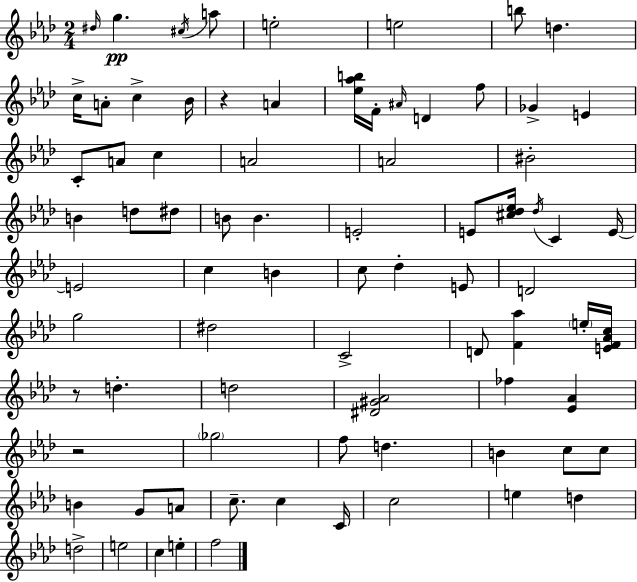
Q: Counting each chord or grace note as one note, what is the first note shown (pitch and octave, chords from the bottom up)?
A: D#5